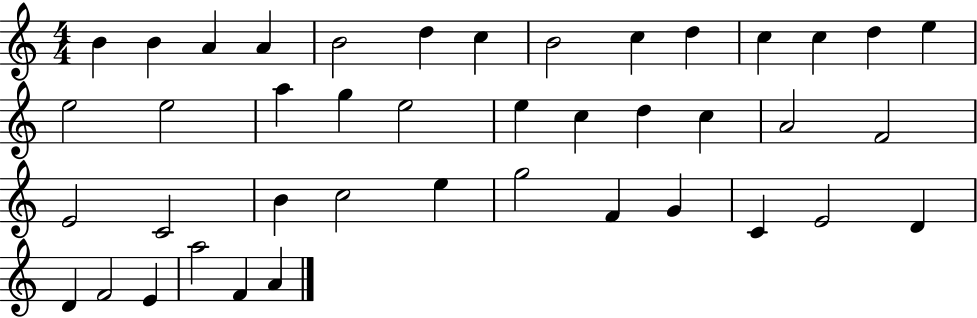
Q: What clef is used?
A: treble